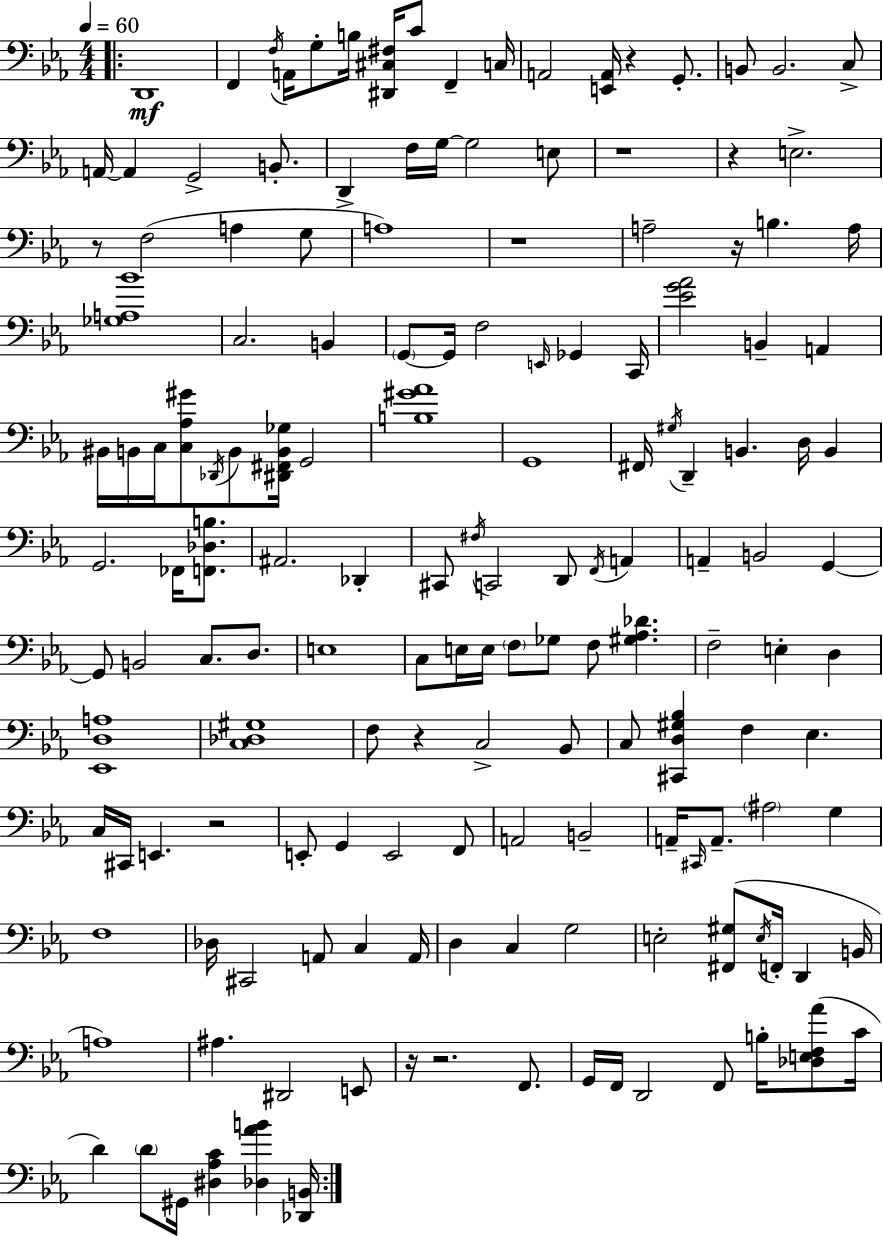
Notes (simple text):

D2/w F2/q {F3/s} A2/s G3/e B3/s [D#2,C#3,F#3]/s C4/e F2/q C3/s A2/h [E2,A2]/s R/q G2/e. B2/e B2/h. C3/e A2/s A2/q G2/h B2/e. D2/q F3/s G3/s G3/h E3/e R/w R/q E3/h. R/e F3/h A3/q G3/e A3/w R/w A3/h R/s B3/q. A3/s [Gb3,A3,Bb4]/w C3/h. B2/q G2/e G2/s F3/h {E2/s} Gb2/q C2/s [Eb4,G4,Ab4]/h B2/q A2/q B#2/s B2/s C3/s [C3,Ab3,G#4]/e {Db2/s} B2/e [D#2,F#2,B2,Gb3]/s G2/h [B3,G#4,Ab4]/w G2/w F#2/s {G#3/s} D2/q B2/q. D3/s B2/q G2/h. Fb2/s [F2,Db3,B3]/e. A#2/h. Db2/q C#2/e {F#3/s} C2/h D2/e {F2/s} A2/q A2/q B2/h G2/q G2/e B2/h C3/e. D3/e. E3/w C3/e E3/s E3/s F3/e Gb3/e F3/e [G#3,Ab3,Db4]/q. F3/h E3/q D3/q [Eb2,D3,A3]/w [C3,Db3,G#3]/w F3/e R/q C3/h Bb2/e C3/e [C#2,D3,G#3,Bb3]/q F3/q Eb3/q. C3/s C#2/s E2/q. R/h E2/e G2/q E2/h F2/e A2/h B2/h A2/s {C#2/s} A2/e. A#3/h G3/q F3/w Db3/s C#2/h A2/e C3/q A2/s D3/q C3/q G3/h E3/h [F#2,G#3]/e {E3/s} F2/s D2/q B2/s A3/w A#3/q. D#2/h E2/e R/s R/h. F2/e. G2/s F2/s D2/h F2/e B3/s [Db3,E3,F3,Ab4]/e C4/s D4/q D4/e G#2/s [D#3,Ab3,C4]/q [Db3,Ab4,B4]/q [Db2,B2]/s